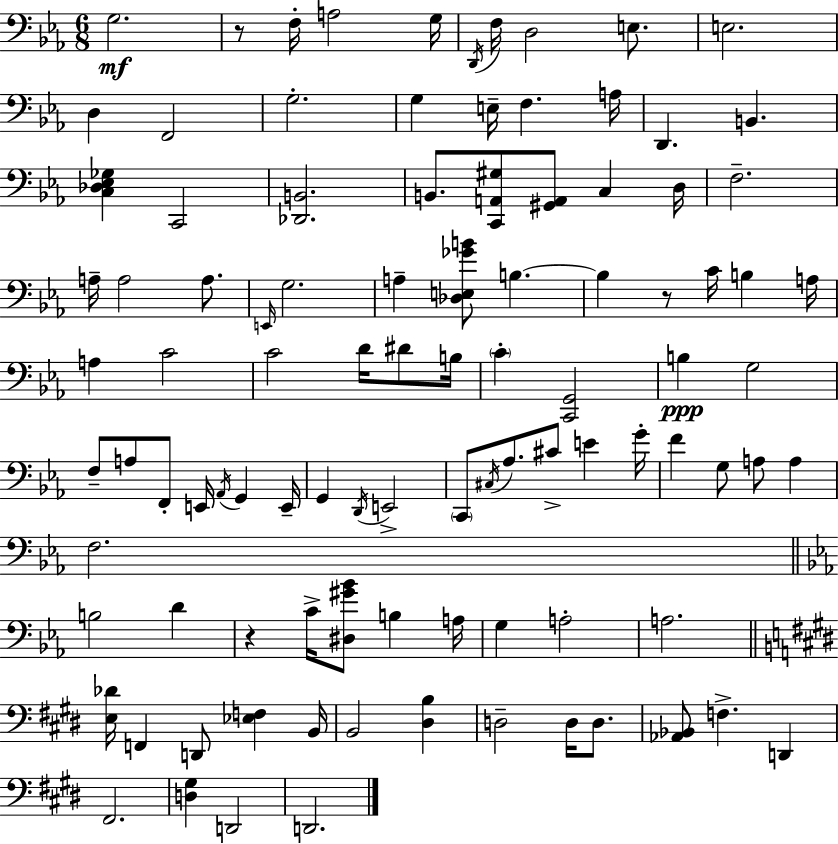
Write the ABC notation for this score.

X:1
T:
M:6/8
L:1/8
K:Cm clef=bass
!mf!G,6 | z .F,/2 =A,4 G,/2 | {/D,,/2} F,/2 D,4 =E,3/2 | =E,6 |
D,2 F,,4 | .G,6 | G,2 !tenuto!=E,/2 F,3 =A,/2 | D,,3 =B,,3 |
[C,_D,E,_G,]2 C,,4 | [_D,,=B,,]6 | =B,,3/2 [C,,=A,,^G,] [^G,,=A,,] C,2 D,/2 | !tenuto!F,6 |
!tenuto!=A,/2 =A,4 =A,3/2 | {=E,,/2} G,6 | !tenuto!=A,2 [_D,=E,_G=B] =B,3- | =B,2 z C/2 =B,2 =A,/2 |
=A,2 C4 | C4 D/2 ^D =B,/2 | .C2 [C,,G,,]4 | !ppp!=B,2 G,4 |
!tenuto!F, =A, .F,, =E,,/2 {/_A,,/2} G,,2 !tenuto!=E,,/2 | G,,2 {/D,,/2} !accent!=E,,4 | C,, {/^C,/2} A,3/2 !accent!^C =E2 .G/2 | F2 G, =A, =A,2 |
F,6 ||
K:Cm clef=bass
=B,4 D2 | z2 !accent!C/2 [^D,^GB] =B,2 =A,/2 | G,2 .=A,4 | =A,6 ||
K:E clef=bass
[E,_D]/2 =F,,2 =D,, [_E,=F,]2 B,,/2 | B,,4 [D,B,]2 | !tenuto!=D,4 =D,/2 =D,3/2 | [_A,,_B,,] !accent!=F,3 =D,,2 |
F,,6 | [=D,G,]2 =D,,4 | =D,,6 |]